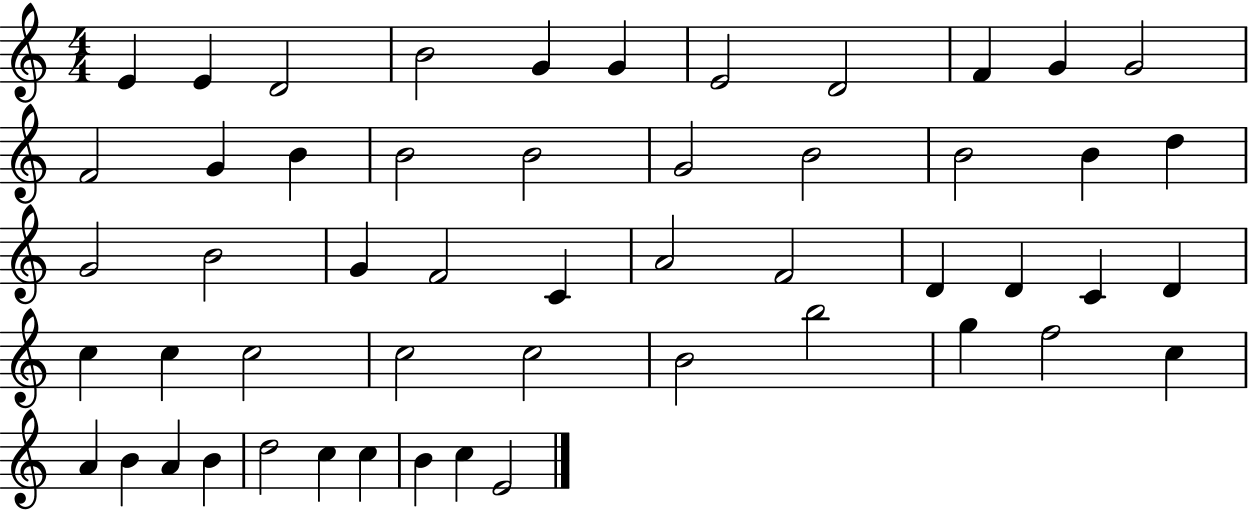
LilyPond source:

{
  \clef treble
  \numericTimeSignature
  \time 4/4
  \key c \major
  e'4 e'4 d'2 | b'2 g'4 g'4 | e'2 d'2 | f'4 g'4 g'2 | \break f'2 g'4 b'4 | b'2 b'2 | g'2 b'2 | b'2 b'4 d''4 | \break g'2 b'2 | g'4 f'2 c'4 | a'2 f'2 | d'4 d'4 c'4 d'4 | \break c''4 c''4 c''2 | c''2 c''2 | b'2 b''2 | g''4 f''2 c''4 | \break a'4 b'4 a'4 b'4 | d''2 c''4 c''4 | b'4 c''4 e'2 | \bar "|."
}